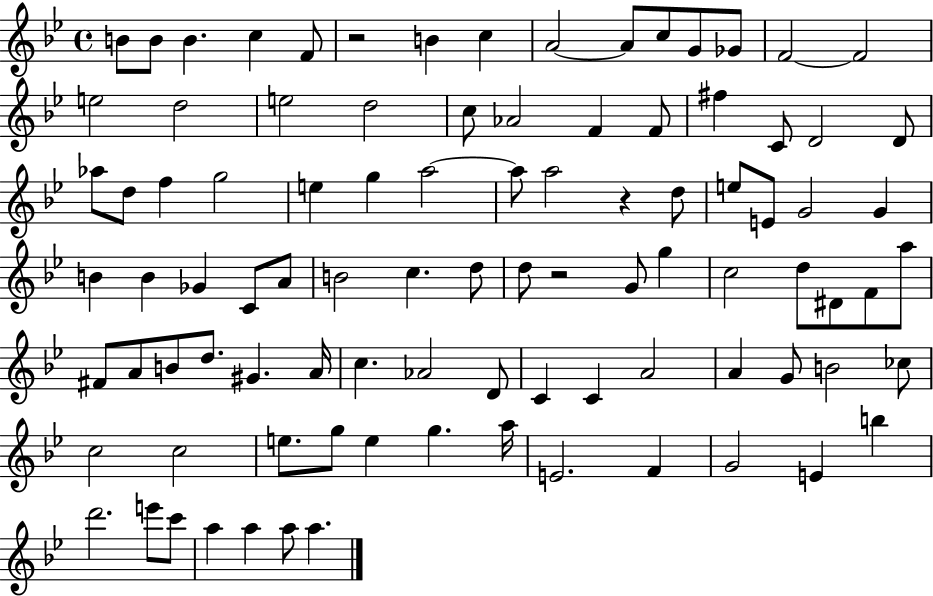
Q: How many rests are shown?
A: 3